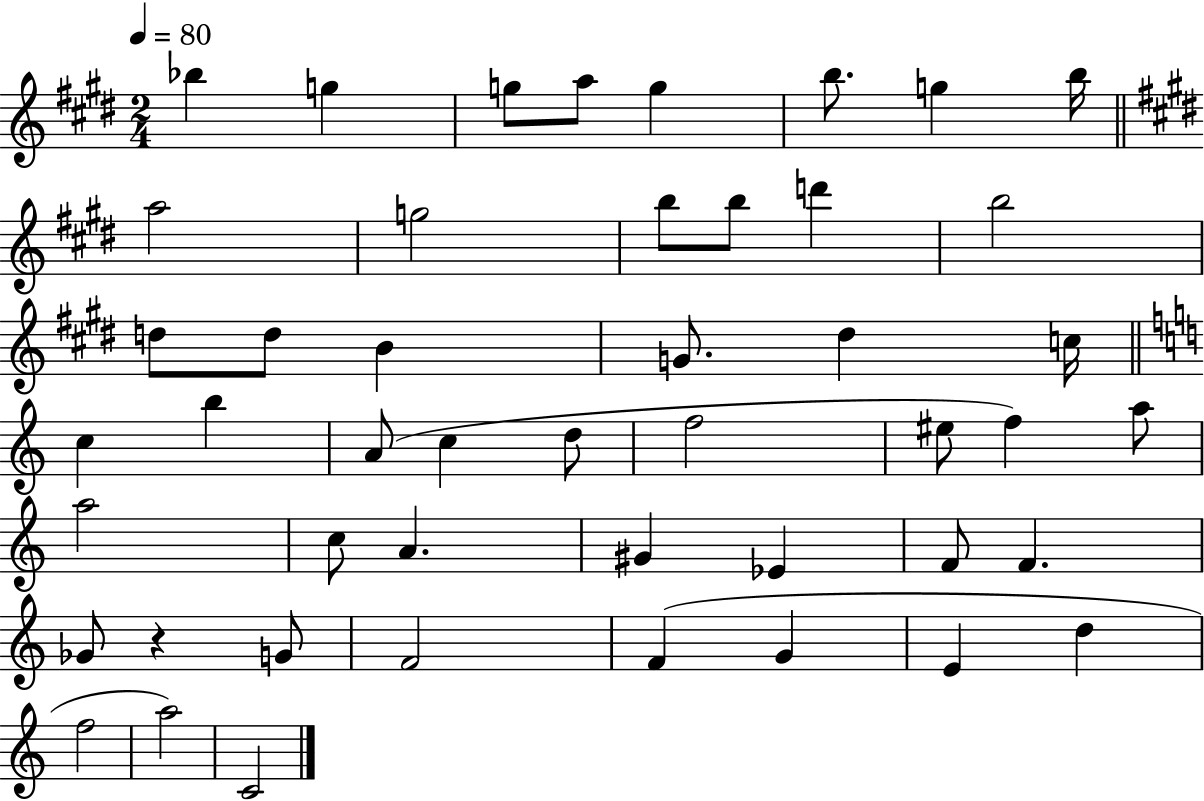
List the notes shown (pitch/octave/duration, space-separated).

Bb5/q G5/q G5/e A5/e G5/q B5/e. G5/q B5/s A5/h G5/h B5/e B5/e D6/q B5/h D5/e D5/e B4/q G4/e. D#5/q C5/s C5/q B5/q A4/e C5/q D5/e F5/h E#5/e F5/q A5/e A5/h C5/e A4/q. G#4/q Eb4/q F4/e F4/q. Gb4/e R/q G4/e F4/h F4/q G4/q E4/q D5/q F5/h A5/h C4/h